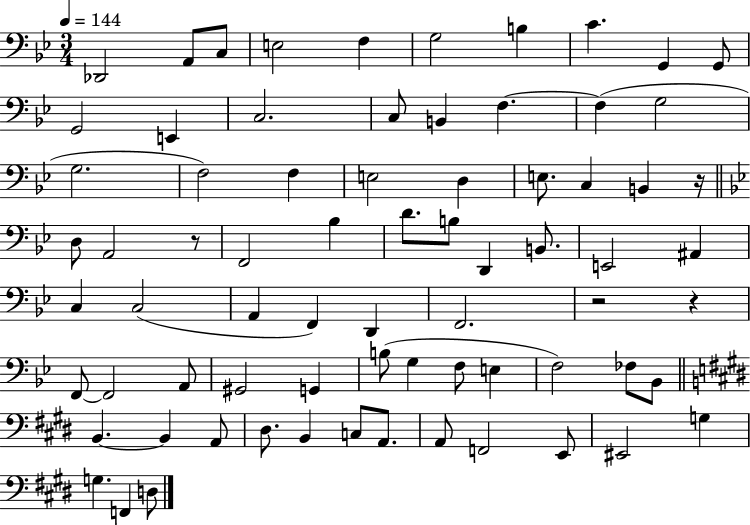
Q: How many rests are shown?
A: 4